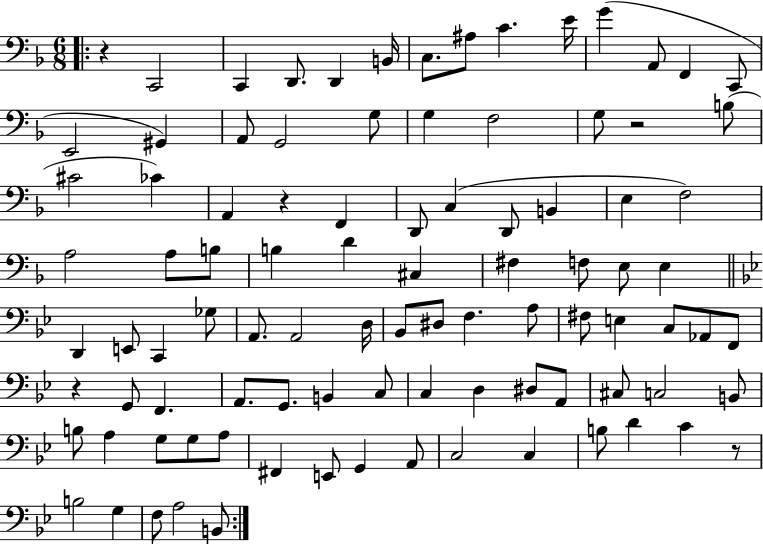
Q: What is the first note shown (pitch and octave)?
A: C2